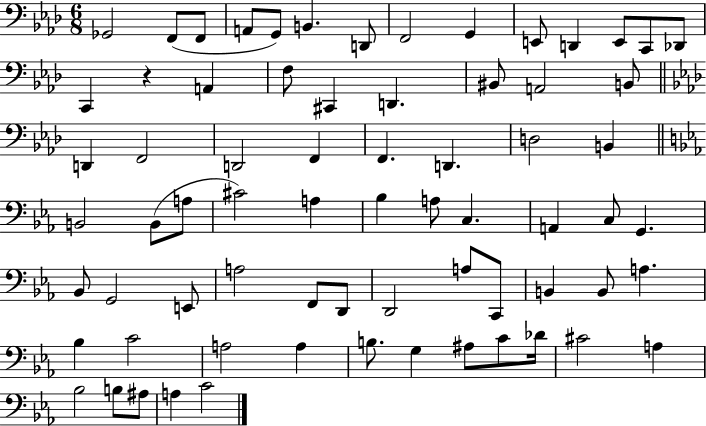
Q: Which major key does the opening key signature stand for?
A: Ab major